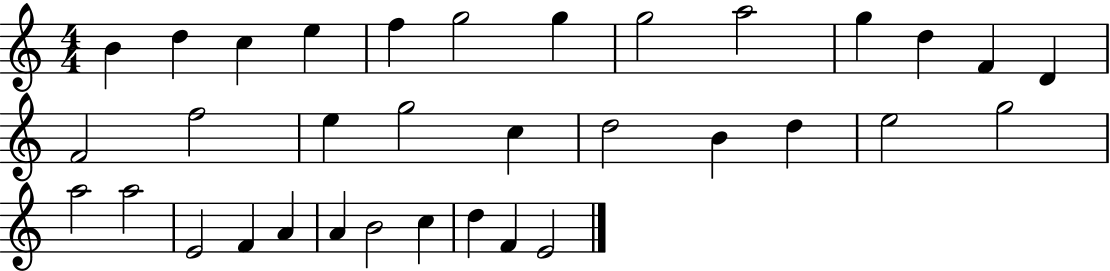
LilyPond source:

{
  \clef treble
  \numericTimeSignature
  \time 4/4
  \key c \major
  b'4 d''4 c''4 e''4 | f''4 g''2 g''4 | g''2 a''2 | g''4 d''4 f'4 d'4 | \break f'2 f''2 | e''4 g''2 c''4 | d''2 b'4 d''4 | e''2 g''2 | \break a''2 a''2 | e'2 f'4 a'4 | a'4 b'2 c''4 | d''4 f'4 e'2 | \break \bar "|."
}